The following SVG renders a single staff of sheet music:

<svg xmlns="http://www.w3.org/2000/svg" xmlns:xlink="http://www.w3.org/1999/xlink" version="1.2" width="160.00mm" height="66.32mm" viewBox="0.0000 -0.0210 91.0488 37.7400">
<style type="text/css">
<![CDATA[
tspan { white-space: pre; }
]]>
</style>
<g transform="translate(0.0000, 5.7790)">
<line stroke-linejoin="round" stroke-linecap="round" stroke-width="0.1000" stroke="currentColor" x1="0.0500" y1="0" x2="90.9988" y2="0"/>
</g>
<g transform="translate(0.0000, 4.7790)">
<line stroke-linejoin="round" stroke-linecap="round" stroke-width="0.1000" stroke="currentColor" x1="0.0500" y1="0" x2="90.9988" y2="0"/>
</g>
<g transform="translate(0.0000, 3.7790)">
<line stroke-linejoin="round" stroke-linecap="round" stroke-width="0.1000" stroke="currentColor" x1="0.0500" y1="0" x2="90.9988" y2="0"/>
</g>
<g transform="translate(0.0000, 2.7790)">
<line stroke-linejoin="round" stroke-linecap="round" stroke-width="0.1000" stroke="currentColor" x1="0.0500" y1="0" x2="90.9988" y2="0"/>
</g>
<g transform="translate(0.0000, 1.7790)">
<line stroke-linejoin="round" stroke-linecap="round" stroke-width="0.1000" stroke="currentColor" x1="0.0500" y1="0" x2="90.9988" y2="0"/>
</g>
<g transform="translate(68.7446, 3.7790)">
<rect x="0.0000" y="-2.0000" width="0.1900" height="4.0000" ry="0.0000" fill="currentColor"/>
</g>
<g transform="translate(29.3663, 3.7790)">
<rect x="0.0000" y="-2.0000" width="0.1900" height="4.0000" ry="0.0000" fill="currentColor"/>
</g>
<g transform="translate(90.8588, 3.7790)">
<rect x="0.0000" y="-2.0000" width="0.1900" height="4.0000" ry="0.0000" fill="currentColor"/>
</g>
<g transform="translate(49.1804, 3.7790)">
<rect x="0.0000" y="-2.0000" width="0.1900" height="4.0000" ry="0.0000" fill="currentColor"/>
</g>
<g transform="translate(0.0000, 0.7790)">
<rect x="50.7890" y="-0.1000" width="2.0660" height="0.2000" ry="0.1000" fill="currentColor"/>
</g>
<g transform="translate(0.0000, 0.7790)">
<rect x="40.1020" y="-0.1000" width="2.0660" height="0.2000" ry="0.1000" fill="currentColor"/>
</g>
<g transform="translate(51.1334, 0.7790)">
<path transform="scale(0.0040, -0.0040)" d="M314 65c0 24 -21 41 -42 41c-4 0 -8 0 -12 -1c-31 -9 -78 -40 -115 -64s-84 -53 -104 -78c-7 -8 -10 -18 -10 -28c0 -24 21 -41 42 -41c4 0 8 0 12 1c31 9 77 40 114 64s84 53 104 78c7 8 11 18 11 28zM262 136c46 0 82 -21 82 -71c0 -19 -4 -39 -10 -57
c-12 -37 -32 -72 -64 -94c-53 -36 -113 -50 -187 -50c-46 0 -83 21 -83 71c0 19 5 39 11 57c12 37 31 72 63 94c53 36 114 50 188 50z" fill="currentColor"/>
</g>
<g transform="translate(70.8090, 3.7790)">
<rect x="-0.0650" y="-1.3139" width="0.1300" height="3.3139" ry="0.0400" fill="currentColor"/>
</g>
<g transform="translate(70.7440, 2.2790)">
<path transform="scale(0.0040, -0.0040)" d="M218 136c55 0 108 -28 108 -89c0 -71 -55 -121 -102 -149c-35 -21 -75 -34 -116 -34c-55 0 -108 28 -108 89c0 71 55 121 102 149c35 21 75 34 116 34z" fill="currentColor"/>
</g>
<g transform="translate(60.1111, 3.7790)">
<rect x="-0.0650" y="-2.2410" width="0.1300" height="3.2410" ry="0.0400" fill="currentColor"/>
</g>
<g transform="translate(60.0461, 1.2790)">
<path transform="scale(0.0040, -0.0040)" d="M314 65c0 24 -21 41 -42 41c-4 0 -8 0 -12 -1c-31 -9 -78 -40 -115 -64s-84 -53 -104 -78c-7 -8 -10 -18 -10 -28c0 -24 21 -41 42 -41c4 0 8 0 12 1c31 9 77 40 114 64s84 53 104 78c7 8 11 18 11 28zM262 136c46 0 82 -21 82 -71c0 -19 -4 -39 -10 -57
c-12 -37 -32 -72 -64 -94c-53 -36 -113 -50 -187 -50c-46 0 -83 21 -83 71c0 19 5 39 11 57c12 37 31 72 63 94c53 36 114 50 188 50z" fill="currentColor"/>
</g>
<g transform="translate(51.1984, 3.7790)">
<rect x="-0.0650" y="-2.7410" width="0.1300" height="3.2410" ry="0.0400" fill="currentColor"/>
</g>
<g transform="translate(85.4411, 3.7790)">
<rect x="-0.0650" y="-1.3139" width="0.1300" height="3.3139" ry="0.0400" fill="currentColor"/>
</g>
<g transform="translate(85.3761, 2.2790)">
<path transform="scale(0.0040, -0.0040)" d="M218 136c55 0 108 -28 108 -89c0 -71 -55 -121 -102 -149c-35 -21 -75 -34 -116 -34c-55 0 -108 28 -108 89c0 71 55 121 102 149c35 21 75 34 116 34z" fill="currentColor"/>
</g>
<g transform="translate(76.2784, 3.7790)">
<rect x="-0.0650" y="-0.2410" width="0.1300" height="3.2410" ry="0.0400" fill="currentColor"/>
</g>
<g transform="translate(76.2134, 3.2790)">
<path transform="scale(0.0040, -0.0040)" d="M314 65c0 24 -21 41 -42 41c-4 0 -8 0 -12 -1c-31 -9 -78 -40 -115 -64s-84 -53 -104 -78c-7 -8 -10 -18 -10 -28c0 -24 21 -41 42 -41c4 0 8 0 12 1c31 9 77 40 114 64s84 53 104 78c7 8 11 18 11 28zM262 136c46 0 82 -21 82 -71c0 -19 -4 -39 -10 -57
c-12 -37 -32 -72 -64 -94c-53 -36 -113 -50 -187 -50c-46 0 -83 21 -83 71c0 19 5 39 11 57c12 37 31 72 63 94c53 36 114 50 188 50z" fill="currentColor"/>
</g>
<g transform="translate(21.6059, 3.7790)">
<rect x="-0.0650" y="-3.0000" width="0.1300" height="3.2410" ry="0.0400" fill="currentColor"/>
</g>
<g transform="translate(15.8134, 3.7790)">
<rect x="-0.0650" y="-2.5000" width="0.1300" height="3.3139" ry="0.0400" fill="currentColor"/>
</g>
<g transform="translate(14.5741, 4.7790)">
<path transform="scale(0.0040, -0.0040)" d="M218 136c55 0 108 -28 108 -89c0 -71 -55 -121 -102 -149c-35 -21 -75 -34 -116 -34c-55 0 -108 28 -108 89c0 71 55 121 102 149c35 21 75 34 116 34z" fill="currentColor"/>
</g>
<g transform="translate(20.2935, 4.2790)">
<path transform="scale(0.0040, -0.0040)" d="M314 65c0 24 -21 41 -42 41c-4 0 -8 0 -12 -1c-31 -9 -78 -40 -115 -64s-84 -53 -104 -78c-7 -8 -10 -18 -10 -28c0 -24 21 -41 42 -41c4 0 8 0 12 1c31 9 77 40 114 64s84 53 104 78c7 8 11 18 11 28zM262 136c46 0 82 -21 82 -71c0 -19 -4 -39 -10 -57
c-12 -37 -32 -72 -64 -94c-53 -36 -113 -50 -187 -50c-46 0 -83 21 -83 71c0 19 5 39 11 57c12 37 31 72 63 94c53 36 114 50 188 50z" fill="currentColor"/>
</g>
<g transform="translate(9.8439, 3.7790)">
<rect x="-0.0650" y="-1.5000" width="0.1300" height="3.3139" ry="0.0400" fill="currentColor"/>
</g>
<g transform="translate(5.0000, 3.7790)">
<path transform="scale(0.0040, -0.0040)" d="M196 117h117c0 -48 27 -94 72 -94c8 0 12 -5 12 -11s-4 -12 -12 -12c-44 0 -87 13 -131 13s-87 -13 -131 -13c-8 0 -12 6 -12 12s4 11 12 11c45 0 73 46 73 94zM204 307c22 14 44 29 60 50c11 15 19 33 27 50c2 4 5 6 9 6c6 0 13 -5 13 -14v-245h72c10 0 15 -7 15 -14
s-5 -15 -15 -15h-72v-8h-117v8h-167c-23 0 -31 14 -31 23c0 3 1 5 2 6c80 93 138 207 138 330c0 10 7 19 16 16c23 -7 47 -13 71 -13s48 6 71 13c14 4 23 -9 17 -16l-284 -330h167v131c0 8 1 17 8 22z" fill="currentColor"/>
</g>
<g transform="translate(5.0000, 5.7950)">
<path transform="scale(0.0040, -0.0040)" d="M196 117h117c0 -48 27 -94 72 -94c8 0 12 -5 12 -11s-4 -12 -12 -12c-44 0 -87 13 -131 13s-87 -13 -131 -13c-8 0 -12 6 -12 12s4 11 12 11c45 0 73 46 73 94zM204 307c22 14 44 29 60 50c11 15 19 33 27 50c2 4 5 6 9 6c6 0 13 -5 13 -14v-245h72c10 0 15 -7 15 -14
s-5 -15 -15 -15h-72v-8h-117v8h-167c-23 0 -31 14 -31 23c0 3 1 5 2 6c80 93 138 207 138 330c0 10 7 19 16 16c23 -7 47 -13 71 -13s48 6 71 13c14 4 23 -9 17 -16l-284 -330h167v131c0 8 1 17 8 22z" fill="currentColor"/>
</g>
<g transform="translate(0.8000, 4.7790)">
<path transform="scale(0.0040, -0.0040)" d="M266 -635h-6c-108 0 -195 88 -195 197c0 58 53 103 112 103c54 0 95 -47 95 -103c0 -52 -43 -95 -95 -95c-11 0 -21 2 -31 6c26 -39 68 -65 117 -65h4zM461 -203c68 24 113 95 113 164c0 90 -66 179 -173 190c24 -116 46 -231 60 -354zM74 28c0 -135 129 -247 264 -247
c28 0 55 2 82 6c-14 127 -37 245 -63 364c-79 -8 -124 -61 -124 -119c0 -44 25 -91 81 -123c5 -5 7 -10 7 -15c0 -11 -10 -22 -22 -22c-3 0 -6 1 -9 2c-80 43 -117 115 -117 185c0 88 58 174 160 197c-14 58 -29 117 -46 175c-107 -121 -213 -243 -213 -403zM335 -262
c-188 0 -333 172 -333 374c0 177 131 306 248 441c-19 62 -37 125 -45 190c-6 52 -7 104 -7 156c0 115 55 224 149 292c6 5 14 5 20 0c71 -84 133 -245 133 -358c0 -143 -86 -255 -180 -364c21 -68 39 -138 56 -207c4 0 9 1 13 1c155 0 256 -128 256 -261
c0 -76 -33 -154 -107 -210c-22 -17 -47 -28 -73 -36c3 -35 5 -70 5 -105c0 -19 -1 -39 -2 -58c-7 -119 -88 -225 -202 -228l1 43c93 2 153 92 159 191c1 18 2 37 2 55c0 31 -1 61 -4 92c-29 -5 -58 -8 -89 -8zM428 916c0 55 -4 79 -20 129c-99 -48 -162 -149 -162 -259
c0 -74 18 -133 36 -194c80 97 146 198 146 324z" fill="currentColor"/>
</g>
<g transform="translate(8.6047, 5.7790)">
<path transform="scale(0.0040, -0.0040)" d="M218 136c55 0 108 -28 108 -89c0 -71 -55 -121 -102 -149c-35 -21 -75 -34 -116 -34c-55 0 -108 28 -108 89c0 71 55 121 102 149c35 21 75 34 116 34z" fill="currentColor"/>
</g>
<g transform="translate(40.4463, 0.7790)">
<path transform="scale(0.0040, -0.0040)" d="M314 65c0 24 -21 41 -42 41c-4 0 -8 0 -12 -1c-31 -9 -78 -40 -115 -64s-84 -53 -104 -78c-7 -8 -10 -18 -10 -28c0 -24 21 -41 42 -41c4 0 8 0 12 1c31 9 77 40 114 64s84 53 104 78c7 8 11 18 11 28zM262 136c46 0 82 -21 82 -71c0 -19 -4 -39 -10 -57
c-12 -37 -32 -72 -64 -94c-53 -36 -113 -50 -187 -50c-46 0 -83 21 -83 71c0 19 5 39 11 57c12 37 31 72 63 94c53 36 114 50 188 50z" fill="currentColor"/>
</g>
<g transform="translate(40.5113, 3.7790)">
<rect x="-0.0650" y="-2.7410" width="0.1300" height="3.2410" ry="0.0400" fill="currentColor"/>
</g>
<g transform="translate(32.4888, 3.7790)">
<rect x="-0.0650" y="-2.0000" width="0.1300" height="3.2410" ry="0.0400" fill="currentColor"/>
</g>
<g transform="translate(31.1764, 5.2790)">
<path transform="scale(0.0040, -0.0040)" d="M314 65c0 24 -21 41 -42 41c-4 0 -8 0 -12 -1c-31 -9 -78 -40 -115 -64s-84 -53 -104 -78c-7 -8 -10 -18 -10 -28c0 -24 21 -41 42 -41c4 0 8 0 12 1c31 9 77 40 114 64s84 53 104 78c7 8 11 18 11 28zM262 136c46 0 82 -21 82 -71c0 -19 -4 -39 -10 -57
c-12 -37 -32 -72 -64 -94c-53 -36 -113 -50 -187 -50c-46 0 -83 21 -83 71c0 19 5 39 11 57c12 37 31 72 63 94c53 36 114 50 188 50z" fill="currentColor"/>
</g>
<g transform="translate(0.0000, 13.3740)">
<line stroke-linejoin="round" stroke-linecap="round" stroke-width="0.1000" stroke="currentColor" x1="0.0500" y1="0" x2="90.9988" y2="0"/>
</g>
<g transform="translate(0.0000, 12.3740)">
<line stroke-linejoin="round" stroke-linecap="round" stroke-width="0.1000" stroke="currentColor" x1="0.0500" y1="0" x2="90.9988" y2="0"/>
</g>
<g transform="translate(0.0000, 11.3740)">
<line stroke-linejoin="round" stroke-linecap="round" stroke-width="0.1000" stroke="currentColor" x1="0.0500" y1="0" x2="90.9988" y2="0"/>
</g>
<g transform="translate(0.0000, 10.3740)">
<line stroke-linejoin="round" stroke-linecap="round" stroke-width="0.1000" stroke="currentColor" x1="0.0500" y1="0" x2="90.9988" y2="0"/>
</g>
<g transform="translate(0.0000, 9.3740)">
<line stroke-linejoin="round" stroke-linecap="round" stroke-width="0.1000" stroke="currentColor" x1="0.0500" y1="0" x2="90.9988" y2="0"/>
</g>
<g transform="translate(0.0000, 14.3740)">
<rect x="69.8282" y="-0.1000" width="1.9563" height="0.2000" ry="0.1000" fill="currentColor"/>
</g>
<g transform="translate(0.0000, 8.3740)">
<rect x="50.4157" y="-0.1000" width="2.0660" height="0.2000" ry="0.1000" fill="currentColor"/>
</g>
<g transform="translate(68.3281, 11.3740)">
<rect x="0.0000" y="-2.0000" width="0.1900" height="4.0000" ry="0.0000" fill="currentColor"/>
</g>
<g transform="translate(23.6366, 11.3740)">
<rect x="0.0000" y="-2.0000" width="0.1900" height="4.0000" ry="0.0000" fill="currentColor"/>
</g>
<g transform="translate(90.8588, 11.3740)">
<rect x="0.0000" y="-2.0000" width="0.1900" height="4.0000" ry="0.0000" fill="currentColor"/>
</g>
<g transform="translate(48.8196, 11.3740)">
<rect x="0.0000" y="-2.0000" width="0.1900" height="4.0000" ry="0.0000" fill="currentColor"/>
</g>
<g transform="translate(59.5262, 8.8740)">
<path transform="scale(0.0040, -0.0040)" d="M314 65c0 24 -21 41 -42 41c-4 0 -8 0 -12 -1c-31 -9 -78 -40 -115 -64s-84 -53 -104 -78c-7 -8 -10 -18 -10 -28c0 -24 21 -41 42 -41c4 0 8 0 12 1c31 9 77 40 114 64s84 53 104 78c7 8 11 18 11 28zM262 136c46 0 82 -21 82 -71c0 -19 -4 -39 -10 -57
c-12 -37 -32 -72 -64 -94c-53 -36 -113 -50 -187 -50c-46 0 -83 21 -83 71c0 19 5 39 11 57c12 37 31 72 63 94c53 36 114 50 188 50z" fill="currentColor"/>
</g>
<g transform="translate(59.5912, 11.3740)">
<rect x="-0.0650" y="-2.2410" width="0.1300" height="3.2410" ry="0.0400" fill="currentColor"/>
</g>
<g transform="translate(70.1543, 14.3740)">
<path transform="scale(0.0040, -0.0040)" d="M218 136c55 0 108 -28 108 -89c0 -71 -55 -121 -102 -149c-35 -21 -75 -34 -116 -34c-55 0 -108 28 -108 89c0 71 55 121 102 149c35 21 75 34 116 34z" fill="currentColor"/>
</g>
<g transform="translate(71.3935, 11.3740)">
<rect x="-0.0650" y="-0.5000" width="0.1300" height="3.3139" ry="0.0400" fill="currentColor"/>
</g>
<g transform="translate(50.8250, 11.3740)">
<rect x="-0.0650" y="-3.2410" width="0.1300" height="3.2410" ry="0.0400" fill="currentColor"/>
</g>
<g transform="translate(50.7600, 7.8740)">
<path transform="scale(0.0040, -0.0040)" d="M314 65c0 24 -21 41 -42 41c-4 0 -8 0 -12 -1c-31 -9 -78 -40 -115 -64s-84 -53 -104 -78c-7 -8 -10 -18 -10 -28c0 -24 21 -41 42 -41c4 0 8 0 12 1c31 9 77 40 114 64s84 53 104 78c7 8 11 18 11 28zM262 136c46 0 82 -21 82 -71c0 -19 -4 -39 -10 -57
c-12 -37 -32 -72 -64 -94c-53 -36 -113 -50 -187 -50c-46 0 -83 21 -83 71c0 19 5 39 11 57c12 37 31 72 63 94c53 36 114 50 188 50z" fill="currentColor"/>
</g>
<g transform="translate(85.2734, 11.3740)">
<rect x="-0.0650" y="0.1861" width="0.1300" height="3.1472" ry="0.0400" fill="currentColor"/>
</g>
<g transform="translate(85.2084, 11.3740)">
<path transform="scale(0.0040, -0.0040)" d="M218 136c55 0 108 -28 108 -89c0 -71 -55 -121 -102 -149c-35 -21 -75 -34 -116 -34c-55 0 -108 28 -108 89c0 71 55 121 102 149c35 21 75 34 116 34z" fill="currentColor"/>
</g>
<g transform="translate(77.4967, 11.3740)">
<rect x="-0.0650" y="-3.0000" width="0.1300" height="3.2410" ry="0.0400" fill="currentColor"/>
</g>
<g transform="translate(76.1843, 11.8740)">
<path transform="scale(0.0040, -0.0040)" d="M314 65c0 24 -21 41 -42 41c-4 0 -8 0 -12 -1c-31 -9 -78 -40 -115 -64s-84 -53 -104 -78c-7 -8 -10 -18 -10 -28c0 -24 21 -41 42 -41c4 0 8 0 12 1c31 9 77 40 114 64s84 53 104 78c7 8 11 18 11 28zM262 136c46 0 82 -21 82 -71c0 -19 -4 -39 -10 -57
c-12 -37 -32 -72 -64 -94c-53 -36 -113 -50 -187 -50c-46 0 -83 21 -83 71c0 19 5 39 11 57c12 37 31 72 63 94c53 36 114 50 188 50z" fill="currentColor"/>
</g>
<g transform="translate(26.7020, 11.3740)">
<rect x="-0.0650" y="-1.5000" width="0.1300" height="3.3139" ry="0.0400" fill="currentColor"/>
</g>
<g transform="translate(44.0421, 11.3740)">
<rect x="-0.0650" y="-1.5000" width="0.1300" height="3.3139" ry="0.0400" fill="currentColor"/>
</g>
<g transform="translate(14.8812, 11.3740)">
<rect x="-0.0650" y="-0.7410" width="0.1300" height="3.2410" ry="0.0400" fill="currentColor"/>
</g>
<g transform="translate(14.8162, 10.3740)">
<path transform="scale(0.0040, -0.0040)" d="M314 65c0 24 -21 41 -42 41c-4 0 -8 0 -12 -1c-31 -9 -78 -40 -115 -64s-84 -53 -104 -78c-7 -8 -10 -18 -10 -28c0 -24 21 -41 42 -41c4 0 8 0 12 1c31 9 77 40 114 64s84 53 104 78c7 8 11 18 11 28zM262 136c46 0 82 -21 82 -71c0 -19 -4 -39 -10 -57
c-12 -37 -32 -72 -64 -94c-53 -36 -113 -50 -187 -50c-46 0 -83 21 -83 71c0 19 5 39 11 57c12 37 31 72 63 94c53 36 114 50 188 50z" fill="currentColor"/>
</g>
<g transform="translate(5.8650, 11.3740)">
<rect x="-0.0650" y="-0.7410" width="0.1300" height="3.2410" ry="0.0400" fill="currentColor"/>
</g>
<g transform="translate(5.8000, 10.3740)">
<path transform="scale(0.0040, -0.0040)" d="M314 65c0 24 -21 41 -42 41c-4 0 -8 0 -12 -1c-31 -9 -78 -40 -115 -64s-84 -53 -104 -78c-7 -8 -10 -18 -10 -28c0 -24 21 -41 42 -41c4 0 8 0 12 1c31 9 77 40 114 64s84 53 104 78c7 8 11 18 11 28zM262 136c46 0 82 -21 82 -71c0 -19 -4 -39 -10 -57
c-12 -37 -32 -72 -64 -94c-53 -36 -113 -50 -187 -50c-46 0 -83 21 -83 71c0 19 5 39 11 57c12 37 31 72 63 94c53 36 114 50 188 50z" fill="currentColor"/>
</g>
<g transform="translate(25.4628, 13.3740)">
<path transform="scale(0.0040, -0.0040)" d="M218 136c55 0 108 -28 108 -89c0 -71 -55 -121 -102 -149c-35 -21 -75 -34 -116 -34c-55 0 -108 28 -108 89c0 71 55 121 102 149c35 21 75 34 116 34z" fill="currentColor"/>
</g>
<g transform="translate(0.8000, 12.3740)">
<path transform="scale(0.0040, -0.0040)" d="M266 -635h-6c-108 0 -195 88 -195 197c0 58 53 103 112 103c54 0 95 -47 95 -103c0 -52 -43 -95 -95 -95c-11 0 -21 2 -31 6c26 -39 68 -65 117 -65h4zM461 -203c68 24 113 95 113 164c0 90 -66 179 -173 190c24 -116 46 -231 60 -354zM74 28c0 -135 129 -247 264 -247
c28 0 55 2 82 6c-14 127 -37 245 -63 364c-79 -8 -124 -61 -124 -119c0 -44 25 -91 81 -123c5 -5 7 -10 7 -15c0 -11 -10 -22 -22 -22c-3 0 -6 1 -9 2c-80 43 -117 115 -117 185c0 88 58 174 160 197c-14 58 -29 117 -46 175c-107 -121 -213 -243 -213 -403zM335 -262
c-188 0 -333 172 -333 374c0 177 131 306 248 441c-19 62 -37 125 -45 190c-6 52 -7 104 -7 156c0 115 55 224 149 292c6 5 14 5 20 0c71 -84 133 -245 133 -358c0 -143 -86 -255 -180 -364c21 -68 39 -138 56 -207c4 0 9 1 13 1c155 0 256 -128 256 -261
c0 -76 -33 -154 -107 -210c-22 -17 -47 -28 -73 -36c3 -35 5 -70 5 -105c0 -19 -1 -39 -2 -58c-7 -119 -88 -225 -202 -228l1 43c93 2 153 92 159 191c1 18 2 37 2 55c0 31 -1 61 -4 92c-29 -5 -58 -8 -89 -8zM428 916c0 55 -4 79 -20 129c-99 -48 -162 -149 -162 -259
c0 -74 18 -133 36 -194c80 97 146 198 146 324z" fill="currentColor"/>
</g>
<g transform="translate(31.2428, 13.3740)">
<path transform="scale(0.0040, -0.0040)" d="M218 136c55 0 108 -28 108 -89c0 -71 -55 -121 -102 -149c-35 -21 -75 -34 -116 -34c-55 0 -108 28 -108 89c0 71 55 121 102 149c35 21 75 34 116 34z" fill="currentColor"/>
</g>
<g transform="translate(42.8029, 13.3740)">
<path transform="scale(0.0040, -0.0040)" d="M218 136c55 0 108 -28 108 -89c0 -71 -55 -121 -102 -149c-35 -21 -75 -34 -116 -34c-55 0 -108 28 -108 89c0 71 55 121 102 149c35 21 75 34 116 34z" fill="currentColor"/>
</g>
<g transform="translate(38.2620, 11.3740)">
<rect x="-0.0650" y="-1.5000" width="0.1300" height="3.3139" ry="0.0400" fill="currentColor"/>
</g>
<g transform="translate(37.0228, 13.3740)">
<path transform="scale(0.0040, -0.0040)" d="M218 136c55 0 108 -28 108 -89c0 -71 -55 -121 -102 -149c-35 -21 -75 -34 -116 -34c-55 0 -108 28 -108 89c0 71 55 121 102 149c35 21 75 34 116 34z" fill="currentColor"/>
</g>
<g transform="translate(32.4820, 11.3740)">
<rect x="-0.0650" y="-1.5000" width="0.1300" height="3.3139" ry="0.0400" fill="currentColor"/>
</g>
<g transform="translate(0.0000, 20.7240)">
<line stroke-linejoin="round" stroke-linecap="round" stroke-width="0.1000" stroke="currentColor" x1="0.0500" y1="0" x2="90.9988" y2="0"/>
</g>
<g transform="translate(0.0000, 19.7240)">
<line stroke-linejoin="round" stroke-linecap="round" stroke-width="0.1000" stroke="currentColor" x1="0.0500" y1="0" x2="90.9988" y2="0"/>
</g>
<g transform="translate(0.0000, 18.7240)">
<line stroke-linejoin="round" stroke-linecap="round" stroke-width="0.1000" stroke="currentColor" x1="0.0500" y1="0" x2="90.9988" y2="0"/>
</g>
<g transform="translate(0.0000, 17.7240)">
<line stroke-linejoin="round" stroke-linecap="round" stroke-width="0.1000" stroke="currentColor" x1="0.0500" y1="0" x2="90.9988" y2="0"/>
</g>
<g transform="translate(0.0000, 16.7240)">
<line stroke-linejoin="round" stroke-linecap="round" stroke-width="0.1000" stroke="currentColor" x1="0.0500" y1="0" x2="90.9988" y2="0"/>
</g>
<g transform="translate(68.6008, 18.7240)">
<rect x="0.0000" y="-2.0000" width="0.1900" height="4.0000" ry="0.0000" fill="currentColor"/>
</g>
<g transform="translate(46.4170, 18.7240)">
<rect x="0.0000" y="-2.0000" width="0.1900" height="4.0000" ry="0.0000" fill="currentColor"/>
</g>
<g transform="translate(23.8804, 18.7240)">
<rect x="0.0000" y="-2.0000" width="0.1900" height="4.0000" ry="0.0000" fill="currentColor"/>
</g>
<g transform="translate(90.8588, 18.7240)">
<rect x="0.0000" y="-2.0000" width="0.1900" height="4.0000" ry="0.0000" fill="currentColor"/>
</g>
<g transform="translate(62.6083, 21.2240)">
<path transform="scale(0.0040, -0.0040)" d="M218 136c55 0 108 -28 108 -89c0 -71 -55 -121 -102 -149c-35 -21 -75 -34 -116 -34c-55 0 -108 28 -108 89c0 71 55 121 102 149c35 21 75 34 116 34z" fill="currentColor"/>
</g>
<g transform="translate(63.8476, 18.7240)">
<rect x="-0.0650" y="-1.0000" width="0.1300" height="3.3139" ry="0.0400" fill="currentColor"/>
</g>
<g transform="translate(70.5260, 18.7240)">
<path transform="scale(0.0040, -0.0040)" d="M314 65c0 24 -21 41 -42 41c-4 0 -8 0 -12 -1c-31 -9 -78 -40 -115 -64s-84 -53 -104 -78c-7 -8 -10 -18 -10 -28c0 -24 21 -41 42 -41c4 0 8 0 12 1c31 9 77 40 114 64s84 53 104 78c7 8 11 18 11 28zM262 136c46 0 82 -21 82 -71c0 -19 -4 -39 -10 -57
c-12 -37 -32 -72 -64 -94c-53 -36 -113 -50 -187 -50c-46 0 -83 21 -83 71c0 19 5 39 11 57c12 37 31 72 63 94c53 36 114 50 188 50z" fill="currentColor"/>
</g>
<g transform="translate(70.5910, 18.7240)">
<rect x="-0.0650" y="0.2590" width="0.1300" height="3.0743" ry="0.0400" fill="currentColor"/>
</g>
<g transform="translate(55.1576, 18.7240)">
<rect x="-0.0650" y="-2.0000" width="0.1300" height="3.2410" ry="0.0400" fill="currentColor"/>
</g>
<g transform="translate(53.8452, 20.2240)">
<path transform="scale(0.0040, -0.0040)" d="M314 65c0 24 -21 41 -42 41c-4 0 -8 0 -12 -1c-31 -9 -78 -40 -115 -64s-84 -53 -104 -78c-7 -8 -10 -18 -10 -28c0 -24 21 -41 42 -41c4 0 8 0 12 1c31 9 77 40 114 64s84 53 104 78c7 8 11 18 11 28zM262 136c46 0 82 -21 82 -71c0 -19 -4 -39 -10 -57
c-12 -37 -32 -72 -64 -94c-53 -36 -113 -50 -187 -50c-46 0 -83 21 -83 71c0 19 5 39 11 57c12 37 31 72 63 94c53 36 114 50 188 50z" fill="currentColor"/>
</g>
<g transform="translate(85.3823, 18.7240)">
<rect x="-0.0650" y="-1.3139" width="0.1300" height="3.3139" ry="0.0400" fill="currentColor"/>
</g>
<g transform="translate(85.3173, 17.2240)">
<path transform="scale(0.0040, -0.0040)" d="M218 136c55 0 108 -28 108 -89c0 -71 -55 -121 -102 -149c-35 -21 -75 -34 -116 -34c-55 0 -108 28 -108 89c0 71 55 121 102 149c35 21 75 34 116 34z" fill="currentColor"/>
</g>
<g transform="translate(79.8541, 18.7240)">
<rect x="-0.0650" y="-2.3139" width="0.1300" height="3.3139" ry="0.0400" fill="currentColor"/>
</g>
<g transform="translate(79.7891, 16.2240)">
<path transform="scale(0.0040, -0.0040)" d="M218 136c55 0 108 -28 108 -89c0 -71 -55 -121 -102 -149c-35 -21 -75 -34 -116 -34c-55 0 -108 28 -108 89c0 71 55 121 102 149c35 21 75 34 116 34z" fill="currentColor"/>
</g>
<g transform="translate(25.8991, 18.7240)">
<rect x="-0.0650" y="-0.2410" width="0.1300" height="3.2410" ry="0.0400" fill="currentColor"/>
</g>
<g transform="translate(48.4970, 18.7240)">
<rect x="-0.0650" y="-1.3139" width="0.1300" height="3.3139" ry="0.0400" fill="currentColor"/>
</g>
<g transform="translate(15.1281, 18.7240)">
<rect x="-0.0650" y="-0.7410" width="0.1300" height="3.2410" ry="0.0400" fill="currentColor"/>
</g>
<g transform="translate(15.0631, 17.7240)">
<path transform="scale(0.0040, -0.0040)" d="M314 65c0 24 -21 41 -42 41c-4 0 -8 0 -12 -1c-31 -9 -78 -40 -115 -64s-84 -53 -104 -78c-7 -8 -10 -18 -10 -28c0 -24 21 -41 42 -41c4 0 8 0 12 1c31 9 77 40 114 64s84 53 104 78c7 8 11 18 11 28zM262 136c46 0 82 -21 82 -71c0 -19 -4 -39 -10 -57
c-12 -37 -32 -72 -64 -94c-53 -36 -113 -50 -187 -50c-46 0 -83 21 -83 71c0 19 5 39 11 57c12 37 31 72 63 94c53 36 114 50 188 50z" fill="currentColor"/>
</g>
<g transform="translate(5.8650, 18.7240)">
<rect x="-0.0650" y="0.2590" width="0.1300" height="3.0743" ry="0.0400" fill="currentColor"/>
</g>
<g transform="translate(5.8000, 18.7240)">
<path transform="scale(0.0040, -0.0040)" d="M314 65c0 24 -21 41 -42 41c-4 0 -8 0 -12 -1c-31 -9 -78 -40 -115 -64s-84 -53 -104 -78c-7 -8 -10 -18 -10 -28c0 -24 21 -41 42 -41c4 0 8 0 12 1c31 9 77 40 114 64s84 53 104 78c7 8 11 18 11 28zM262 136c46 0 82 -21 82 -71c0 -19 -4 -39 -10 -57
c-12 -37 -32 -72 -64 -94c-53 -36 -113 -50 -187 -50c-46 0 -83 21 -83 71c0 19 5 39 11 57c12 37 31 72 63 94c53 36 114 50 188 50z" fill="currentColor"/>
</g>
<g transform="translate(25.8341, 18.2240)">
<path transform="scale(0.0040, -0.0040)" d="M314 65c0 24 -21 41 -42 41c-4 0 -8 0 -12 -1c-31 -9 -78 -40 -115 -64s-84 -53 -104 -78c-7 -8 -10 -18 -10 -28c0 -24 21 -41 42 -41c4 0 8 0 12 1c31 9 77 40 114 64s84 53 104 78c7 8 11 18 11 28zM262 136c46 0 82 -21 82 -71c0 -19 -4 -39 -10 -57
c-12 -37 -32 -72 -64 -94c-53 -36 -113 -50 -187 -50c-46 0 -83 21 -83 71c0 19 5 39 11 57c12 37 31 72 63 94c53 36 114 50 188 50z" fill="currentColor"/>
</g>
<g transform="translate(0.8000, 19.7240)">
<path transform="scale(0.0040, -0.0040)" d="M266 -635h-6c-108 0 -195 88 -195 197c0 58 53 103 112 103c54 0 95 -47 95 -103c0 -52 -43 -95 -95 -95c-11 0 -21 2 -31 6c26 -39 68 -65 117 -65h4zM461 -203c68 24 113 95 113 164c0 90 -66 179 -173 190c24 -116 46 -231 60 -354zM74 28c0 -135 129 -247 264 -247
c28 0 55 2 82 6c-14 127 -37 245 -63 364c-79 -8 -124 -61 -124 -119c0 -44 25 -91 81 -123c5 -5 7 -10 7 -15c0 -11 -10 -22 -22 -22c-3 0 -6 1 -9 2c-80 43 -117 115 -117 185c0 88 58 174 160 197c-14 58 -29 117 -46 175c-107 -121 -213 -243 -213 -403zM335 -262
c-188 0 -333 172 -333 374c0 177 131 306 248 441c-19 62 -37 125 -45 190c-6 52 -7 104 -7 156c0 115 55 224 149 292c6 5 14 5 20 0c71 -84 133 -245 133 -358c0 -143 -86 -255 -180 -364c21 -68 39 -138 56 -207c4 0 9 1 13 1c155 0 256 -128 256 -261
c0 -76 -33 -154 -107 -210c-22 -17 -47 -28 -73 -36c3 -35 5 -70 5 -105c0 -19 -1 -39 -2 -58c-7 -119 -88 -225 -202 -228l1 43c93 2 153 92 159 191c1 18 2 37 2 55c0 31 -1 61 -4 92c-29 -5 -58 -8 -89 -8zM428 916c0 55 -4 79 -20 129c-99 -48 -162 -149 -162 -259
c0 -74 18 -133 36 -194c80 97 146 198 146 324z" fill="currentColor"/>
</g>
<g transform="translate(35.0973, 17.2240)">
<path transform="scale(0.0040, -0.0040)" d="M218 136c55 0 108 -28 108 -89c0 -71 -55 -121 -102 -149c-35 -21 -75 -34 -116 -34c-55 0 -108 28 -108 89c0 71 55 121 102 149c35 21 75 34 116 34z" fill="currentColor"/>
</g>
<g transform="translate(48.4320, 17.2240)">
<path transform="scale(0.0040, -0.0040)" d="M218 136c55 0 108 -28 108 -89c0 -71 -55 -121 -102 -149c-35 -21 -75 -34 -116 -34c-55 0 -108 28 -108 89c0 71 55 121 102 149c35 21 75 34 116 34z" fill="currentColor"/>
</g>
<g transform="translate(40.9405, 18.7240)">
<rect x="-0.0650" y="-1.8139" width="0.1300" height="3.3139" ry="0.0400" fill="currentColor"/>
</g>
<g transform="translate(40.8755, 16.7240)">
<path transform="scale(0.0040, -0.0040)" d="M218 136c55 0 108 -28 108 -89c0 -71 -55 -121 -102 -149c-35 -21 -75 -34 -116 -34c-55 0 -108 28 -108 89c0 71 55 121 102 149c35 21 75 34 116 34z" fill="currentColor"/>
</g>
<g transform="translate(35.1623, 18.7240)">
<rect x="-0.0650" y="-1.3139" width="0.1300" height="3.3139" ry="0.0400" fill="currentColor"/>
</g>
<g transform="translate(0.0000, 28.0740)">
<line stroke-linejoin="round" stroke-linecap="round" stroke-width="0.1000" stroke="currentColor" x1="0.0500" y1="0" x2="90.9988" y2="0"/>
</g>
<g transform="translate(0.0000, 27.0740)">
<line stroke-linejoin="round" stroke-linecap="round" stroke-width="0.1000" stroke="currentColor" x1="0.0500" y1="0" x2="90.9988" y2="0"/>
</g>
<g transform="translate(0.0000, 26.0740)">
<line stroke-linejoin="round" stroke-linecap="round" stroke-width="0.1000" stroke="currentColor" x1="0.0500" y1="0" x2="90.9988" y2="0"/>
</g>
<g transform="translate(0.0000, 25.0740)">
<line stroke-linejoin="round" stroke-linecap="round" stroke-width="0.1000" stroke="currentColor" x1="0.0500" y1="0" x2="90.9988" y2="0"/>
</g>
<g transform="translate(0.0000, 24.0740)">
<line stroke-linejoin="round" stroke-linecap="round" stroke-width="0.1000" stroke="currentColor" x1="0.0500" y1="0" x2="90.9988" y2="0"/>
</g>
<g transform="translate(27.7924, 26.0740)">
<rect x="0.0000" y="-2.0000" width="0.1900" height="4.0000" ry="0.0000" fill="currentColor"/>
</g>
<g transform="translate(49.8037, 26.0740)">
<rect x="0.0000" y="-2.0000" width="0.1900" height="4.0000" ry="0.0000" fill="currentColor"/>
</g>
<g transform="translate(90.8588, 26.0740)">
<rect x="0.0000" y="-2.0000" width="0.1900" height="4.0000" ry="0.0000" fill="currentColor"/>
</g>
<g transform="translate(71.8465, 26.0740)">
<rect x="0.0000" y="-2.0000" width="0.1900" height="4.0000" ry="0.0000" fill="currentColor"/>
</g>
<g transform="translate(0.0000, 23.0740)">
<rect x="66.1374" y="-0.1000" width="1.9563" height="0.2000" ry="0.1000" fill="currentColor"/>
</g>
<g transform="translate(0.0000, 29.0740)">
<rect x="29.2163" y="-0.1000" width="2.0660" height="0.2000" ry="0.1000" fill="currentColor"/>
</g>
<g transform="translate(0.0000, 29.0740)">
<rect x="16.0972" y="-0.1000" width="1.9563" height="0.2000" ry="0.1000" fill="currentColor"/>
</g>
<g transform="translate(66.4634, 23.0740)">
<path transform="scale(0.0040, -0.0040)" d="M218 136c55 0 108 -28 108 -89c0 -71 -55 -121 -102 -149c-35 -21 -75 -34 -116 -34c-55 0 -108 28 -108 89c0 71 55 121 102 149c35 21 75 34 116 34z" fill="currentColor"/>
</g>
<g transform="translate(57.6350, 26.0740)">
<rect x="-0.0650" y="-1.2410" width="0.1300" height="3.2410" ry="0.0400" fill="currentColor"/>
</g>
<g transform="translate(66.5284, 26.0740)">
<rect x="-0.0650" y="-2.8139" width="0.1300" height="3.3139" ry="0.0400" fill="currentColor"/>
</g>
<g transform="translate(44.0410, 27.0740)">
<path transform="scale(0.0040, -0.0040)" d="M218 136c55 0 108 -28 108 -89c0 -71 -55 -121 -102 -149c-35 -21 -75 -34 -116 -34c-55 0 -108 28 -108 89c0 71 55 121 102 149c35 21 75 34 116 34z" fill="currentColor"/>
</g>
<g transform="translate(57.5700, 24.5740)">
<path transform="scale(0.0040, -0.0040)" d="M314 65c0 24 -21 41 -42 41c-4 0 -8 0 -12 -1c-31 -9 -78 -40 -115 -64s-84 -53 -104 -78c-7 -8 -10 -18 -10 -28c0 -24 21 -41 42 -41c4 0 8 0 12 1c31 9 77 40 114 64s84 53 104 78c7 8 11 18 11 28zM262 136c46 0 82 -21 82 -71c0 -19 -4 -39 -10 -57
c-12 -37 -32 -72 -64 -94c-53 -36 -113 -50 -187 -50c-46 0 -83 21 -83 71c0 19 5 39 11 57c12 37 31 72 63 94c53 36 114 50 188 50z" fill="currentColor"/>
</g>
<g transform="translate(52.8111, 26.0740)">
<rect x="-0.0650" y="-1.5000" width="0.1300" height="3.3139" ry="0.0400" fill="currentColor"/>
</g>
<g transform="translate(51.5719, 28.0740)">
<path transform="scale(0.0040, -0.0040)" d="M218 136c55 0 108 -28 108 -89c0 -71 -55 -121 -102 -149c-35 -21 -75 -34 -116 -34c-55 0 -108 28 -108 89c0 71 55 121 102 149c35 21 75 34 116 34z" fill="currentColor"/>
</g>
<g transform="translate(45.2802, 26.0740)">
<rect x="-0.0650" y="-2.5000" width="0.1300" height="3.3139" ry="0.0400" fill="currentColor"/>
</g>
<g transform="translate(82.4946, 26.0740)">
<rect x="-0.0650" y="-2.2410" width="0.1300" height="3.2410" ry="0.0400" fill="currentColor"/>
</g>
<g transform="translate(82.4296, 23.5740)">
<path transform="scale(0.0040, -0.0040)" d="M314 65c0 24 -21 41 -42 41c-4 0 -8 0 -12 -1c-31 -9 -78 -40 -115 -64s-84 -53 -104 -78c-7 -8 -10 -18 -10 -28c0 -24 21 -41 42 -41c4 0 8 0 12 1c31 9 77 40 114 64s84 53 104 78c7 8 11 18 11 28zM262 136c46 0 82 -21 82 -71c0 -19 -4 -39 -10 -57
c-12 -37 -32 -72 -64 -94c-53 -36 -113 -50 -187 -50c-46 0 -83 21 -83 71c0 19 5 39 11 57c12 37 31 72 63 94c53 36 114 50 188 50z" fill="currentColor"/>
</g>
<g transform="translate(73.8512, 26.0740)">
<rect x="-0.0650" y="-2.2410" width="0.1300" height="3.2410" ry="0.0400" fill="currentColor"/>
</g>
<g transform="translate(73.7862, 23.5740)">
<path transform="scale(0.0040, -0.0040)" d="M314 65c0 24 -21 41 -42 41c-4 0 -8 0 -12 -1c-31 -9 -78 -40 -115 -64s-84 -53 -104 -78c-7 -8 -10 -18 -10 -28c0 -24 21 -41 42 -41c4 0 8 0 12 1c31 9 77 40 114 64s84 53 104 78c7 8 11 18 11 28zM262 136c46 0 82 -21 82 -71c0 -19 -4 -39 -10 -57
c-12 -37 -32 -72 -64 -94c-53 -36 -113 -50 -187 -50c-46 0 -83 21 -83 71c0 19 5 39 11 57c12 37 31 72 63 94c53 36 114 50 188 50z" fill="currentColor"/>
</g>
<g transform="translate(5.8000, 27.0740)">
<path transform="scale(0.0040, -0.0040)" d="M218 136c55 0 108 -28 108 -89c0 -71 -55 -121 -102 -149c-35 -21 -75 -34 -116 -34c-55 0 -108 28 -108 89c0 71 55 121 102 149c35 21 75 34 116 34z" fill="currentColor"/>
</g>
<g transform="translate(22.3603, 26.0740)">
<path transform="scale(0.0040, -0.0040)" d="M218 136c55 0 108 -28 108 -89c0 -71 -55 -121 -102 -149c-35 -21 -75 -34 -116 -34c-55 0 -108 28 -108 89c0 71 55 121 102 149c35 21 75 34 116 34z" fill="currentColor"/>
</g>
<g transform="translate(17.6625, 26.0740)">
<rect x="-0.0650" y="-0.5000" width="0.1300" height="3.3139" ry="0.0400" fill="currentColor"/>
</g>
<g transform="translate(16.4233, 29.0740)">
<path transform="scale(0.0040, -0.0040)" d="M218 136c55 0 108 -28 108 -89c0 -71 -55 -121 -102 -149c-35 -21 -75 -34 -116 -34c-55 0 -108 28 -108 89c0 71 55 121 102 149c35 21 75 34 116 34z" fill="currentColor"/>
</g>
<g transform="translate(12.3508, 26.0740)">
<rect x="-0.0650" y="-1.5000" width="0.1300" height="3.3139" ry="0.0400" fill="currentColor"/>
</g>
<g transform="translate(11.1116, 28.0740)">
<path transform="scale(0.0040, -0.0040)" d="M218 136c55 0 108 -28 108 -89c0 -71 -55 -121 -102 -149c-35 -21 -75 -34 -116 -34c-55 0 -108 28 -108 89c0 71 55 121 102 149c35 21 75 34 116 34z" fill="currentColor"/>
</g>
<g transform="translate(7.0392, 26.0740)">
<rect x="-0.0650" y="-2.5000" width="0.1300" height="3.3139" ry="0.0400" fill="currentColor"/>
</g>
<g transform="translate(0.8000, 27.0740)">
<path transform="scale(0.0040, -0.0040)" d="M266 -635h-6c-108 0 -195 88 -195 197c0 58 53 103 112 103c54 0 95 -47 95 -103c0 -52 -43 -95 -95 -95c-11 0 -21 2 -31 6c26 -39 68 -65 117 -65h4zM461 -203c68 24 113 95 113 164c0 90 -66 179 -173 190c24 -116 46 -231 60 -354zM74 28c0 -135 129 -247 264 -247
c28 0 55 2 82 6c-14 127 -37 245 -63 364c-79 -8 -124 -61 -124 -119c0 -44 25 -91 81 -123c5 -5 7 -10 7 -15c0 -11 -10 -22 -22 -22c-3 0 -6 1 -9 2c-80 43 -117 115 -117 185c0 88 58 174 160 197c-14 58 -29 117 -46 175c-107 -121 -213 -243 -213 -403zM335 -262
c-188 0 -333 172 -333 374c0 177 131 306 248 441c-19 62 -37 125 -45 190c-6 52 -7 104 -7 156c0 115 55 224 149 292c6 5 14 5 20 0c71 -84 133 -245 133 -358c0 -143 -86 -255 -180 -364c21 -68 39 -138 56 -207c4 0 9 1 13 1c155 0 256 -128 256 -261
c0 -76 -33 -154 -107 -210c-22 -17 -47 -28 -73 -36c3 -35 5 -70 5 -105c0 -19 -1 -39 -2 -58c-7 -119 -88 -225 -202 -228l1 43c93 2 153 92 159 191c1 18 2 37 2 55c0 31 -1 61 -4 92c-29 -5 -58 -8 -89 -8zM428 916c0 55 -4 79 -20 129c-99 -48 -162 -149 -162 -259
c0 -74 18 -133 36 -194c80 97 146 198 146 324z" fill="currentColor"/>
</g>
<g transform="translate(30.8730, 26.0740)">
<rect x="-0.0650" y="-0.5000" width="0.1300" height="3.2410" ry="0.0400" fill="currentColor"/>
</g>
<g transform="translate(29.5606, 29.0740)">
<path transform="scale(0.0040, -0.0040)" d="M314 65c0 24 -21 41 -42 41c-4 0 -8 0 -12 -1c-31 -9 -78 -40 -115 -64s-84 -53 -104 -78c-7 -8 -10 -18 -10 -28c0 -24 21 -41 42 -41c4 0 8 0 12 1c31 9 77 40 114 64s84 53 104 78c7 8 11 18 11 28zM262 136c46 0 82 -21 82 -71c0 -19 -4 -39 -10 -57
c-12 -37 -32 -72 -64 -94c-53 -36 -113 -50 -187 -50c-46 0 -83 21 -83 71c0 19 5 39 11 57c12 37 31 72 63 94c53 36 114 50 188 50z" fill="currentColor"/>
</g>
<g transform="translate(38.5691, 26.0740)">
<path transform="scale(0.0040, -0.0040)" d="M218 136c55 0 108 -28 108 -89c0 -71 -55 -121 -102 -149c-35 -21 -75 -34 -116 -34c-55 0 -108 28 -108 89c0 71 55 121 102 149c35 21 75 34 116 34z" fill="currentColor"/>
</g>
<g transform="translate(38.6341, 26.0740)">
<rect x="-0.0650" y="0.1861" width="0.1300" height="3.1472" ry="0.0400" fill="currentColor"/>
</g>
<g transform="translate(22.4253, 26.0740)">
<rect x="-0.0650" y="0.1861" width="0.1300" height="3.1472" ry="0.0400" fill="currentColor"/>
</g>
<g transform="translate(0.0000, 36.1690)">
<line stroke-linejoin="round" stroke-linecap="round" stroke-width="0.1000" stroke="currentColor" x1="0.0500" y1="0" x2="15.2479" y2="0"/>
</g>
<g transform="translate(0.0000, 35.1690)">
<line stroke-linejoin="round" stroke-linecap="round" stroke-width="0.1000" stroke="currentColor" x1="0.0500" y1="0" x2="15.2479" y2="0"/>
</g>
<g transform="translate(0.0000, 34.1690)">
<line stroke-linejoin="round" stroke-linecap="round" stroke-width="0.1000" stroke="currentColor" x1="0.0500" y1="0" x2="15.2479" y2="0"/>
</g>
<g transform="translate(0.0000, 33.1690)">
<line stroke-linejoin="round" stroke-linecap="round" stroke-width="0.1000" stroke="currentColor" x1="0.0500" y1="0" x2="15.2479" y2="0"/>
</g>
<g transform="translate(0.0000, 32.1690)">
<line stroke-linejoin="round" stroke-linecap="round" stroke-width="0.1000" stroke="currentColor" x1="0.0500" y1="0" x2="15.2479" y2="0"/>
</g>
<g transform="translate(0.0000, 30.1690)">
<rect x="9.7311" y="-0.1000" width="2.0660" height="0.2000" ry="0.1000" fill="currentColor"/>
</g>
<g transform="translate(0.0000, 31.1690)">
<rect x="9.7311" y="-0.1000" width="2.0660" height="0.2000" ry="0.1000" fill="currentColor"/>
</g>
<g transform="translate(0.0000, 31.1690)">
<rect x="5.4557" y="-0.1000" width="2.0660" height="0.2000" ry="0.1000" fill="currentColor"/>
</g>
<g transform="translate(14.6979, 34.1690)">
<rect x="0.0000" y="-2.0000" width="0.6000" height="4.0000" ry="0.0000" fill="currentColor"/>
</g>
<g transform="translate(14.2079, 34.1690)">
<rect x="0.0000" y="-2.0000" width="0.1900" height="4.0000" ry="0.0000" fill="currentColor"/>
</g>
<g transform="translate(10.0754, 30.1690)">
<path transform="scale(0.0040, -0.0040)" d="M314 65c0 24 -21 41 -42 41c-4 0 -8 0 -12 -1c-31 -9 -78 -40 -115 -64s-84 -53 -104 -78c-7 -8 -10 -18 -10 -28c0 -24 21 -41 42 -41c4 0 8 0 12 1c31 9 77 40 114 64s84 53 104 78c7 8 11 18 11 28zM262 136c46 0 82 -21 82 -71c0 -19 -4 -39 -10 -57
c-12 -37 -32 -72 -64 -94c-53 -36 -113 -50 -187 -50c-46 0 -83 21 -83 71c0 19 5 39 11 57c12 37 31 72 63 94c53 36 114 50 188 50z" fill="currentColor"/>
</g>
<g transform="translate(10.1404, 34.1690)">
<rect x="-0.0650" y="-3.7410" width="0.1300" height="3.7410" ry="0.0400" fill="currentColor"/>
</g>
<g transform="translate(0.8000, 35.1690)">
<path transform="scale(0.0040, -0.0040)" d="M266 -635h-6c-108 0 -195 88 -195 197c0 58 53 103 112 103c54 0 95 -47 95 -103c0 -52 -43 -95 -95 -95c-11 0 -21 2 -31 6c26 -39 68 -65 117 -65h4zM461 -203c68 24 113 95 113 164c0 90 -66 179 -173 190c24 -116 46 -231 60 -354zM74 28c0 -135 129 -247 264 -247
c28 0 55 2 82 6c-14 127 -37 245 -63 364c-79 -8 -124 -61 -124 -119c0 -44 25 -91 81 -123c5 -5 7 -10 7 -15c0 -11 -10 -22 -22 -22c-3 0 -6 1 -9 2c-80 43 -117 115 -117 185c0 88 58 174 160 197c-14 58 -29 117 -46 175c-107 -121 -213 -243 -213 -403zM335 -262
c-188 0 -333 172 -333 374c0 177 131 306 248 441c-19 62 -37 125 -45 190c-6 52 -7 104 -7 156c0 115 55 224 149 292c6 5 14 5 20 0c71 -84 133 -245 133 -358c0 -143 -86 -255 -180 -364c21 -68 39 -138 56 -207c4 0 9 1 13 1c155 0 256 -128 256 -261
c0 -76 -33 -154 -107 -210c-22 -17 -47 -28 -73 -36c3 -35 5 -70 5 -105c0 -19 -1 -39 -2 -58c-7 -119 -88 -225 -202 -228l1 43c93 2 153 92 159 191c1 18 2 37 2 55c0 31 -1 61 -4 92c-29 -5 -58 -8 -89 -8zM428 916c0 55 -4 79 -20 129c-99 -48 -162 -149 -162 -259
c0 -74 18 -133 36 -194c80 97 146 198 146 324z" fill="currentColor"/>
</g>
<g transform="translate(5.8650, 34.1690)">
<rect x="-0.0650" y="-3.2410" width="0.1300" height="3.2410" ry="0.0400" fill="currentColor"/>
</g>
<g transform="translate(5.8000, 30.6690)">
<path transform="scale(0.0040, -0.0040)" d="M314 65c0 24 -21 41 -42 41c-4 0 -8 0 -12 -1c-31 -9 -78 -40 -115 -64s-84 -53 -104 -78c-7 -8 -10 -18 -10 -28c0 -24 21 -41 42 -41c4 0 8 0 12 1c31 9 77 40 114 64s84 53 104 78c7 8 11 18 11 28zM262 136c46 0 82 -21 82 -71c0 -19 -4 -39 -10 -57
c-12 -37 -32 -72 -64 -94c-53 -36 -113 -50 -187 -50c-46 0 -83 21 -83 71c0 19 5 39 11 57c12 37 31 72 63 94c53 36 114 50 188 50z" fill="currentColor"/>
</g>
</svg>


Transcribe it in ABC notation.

X:1
T:
M:4/4
L:1/8
K:C
E2 G2 A4 | F4 a4 | a4 g4 | e2 c4 e2 |
d4 d4 | E2 E2 E2 E2 | b4 g4 | C2 A4 B2 |
B4 d4 | c4 e2 f2 | e2 F4 D2 | B4 g2 e2 |
G2 E2 C2 B2 | C4 B2 G2 | E2 e4 a2 | g4 g4 |
b4 c'4 |]